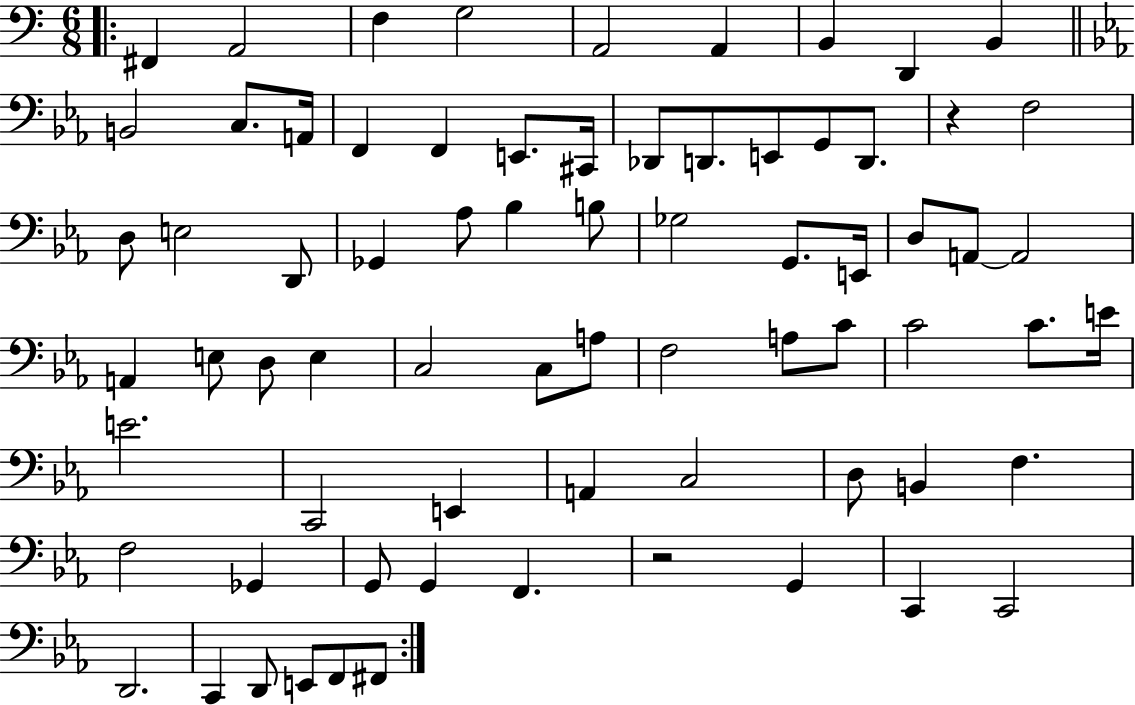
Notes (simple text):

F#2/q A2/h F3/q G3/h A2/h A2/q B2/q D2/q B2/q B2/h C3/e. A2/s F2/q F2/q E2/e. C#2/s Db2/e D2/e. E2/e G2/e D2/e. R/q F3/h D3/e E3/h D2/e Gb2/q Ab3/e Bb3/q B3/e Gb3/h G2/e. E2/s D3/e A2/e A2/h A2/q E3/e D3/e E3/q C3/h C3/e A3/e F3/h A3/e C4/e C4/h C4/e. E4/s E4/h. C2/h E2/q A2/q C3/h D3/e B2/q F3/q. F3/h Gb2/q G2/e G2/q F2/q. R/h G2/q C2/q C2/h D2/h. C2/q D2/e E2/e F2/e F#2/e